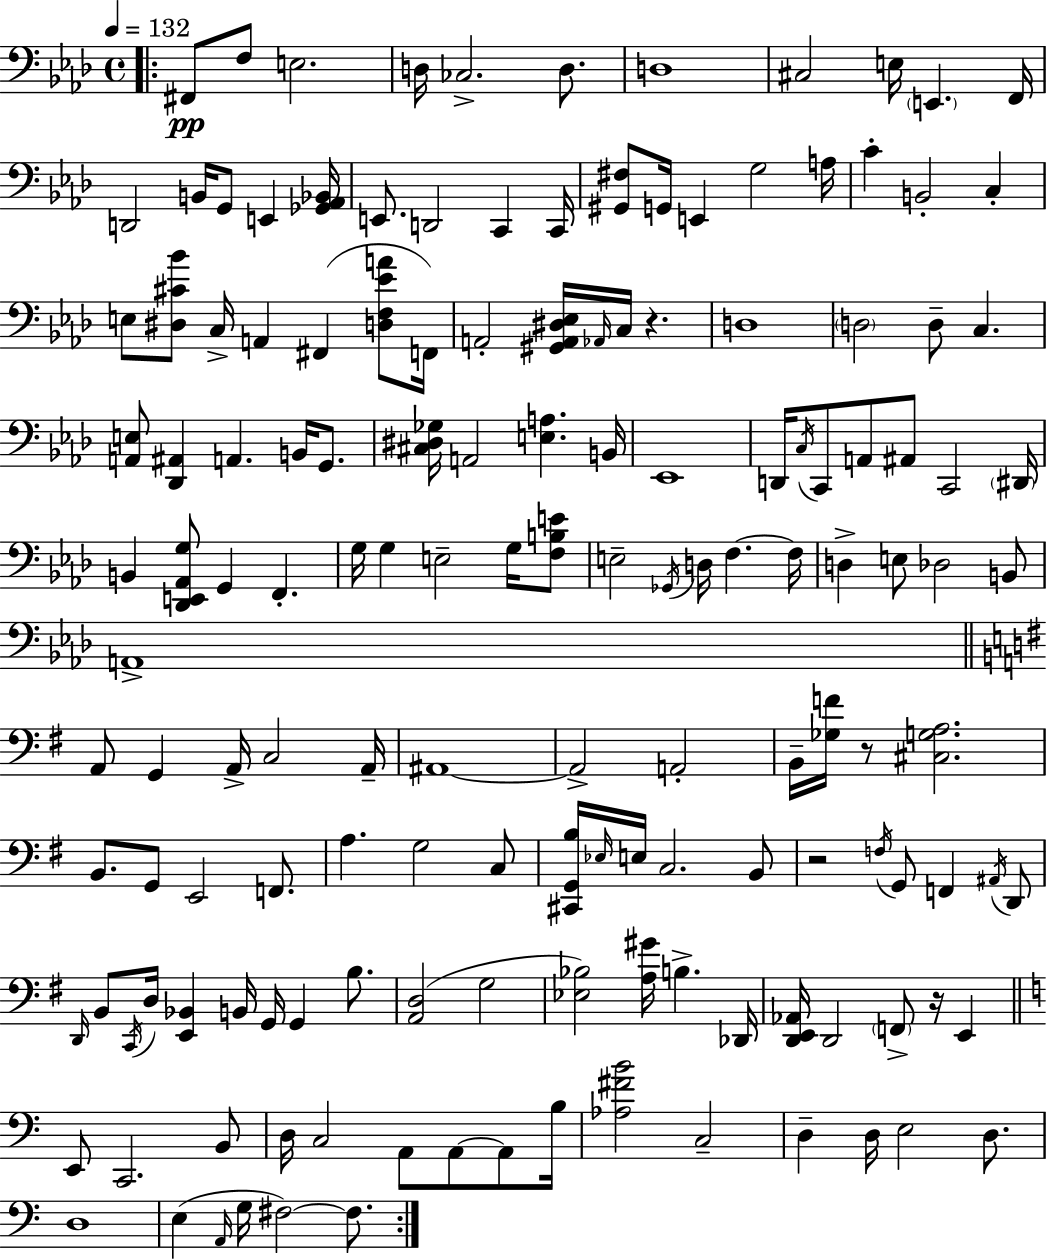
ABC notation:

X:1
T:
M:C
L:1/8
Q:1/4=132
K:Ab clef=bass
|: !pp!^F,, =F, =E,6 | =D,/2 !accent!_C,6 =D,3/2 | =D,8 | ^C,4 =E,/2 =E,,3 F,,/2 |
=D,,4 =B,,/2 G,, =E,,2 [_G,,A,,_B,,]/2 | =E,,3/2 =D,,4 C,,2 C,,/2 | [^G,,^F,] =G,,/2 =E,,2 =G,4 =A,/2 | .C2 .=B,,4 .C,2 |
=E, [^D,^CB] !accent!=C,/2 =A,,2 (^F,,2 [=D,=F,_E=A] =F,,/2) | .=A,,4 [^G,,=A,,^D,E,]/2 {_A,,/2} C,/2 z3 | =D,8 | =D,4 !tenuto!=D, C,3 |
[=A,,=E,] [D,,^A,,]2 =A,,3 =B,,/2 G,,3/2 | [^C,^D,_G,]/2 =A,,4 [=E,=A,]3 =B,,/2 | E,,8 | =D,,/2 {/C,/2} C,, =A,, ^A,, C,,4 ^D,,/2 |
=B,,2 [D,,=E,,A,,G,] G,,2 .F,,3 | G,/2 G,2 !tenuto!=E,4 G,/2 [F,=B,=E] | !tenuto!=E,4 {/_G,,/2} =D,/2 F,3- F,/2 | !accent!=D,2 =E, _D,4 =B,, |
!accent!=A,,8 ||
K:G clef=bass
A,, G,,2 !accent!A,,/2 C,4 !tenuto!A,,/2 | ^A,,8- | !accent!^A,,4 .=A,,4 | !tenuto!B,,/2 [_G,=F]/2 z [^C,=G,A,]6 |
B,,3/2 G,, E,,4 =F,,3/2 | A,3 G,4 C, | [^C,,G,,B,]/2 {_E,/2} =E,/2 =C,6 B,, | z4 {/=F,/2} G,, =F,,2 {/^A,,/2} D,, |
{D,,/2} B,, {/C,,/2} D,/2 [E,,_B,,]2 =B,,/2 G,,/2 G,,2 =B,3/2 | ([A,,D,]4 G,4 | [_E,_B,]4) [A,^G]/2 !accent!=B,3 _D,,/2 | [D,,E,,_A,,]/2 D,,4 !accent!=F,, z/2 E,,2 ||
K:Am clef=bass
E,, C,,6 B,, | D,/2 C,4 A,, A,,- A,, B,/2 | [_A,^FB]4 !tenuto!C,4 | !tenuto!D,2 D,/2 E,4 D,3/2 |
D,8 | (E,2 {A,,/2} G,/2 ^F,4-) ^F,3/2 :|